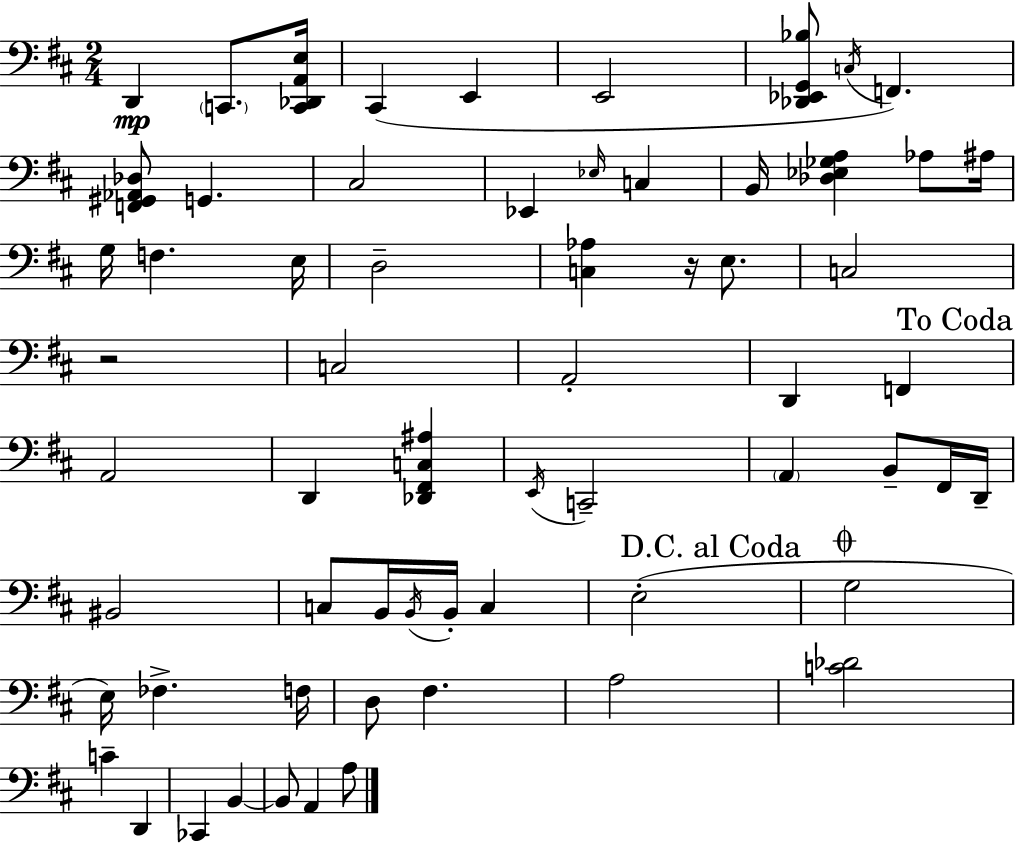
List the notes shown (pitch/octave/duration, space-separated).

D2/q C2/e. [C2,Db2,A2,E3]/s C#2/q E2/q E2/h [Db2,Eb2,G2,Bb3]/e {C3/s} F2/q. [F2,G#2,Ab2,Db3]/e G2/q. C#3/h Eb2/q {Eb3/s} C3/q B2/s [Db3,Eb3,Gb3,A3]/q Ab3/e A#3/s G3/s F3/q. E3/s D3/h [C3,Ab3]/q R/s E3/e. C3/h R/h C3/h A2/h D2/q F2/q A2/h D2/q [Db2,F#2,C3,A#3]/q {E2/s} C2/h A2/q B2/e F#2/s D2/s B#2/h C3/e B2/s {B2/s} B2/s C3/q E3/h G3/h E3/s Fb3/q. F3/s D3/e F#3/q. A3/h [C4,Db4]/h C4/q D2/q Cb2/q B2/q B2/e A2/q A3/e